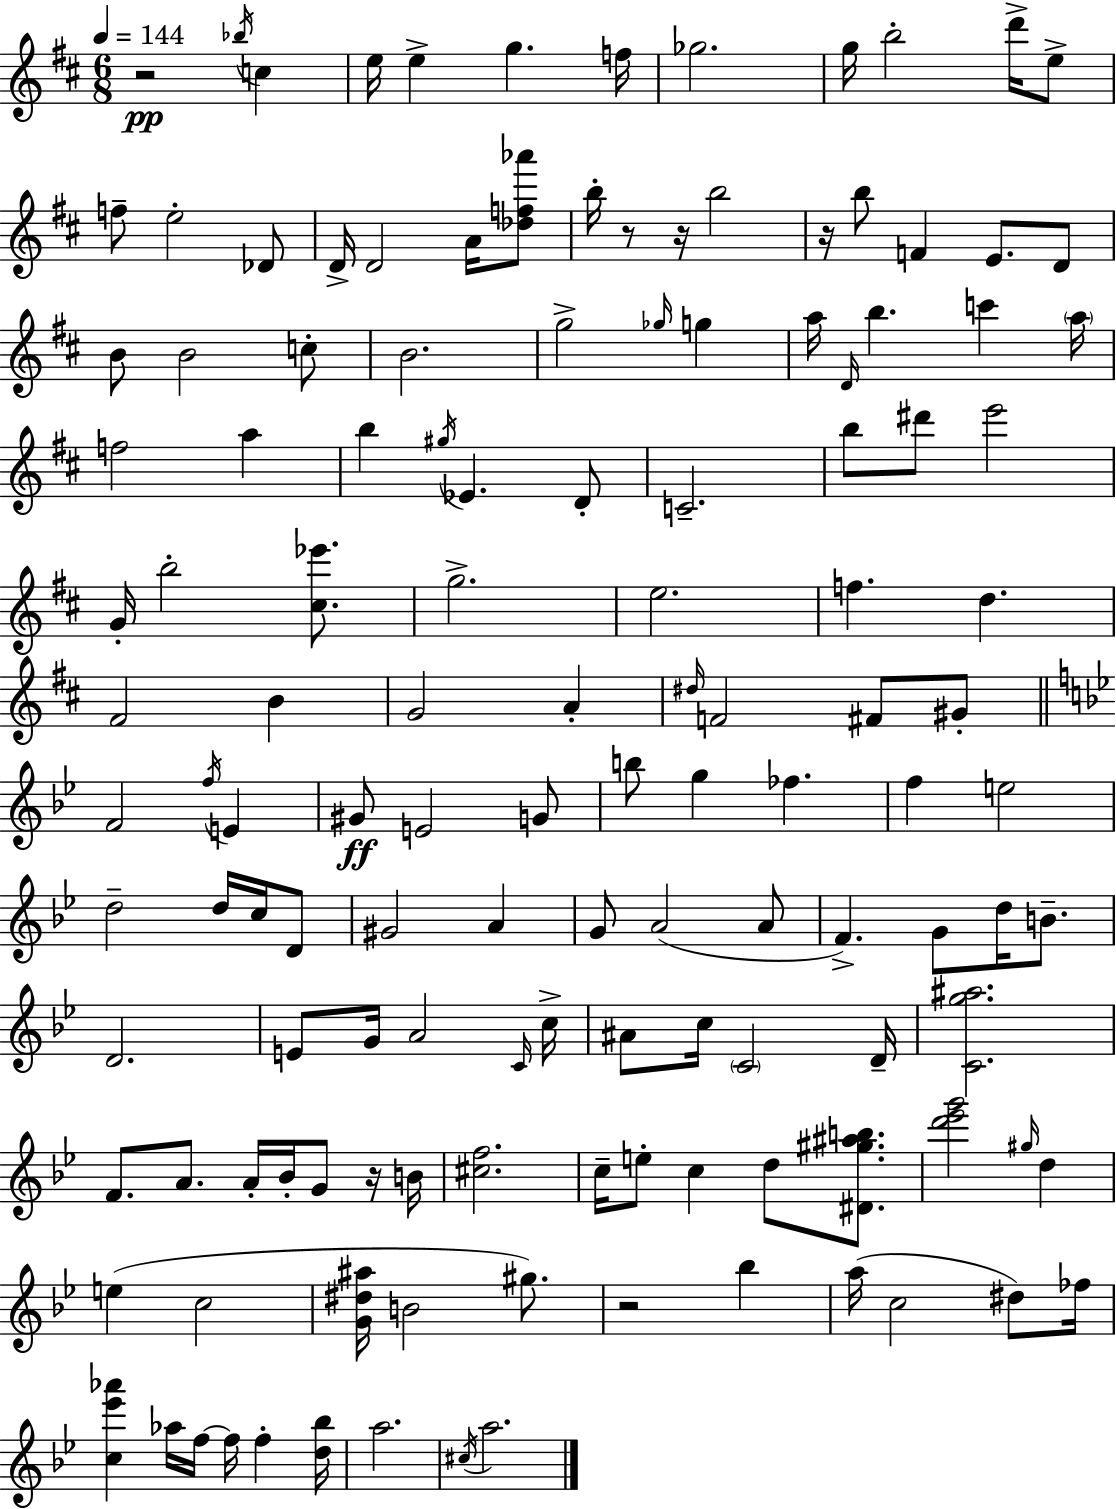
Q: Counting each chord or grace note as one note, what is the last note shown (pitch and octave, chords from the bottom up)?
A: A5